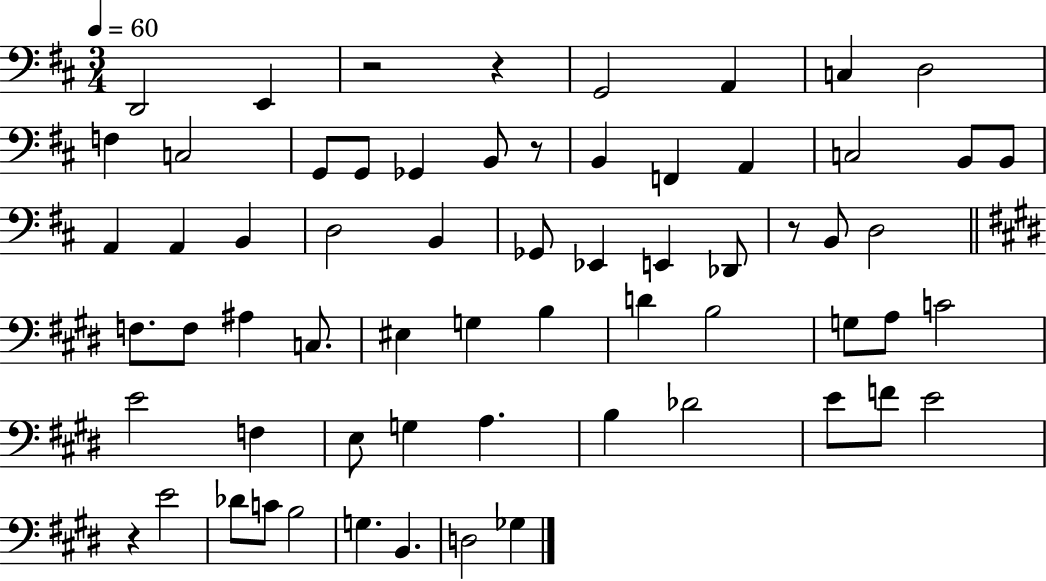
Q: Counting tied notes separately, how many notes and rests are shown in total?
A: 64